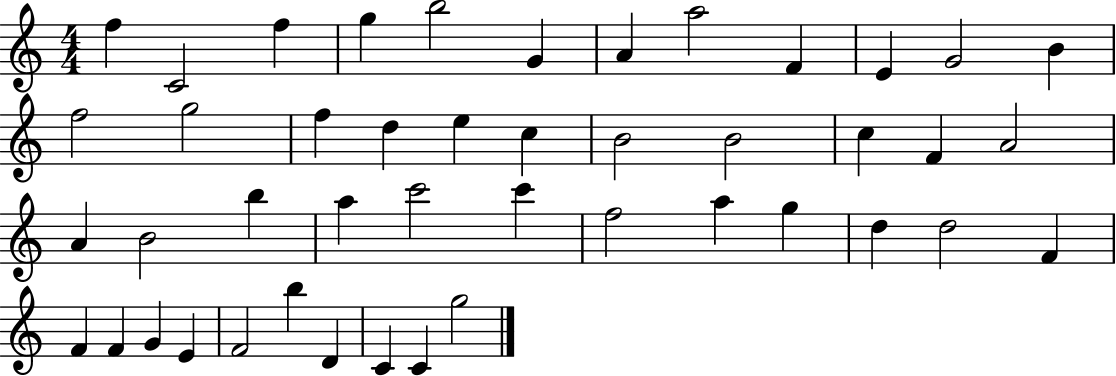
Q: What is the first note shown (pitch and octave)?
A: F5